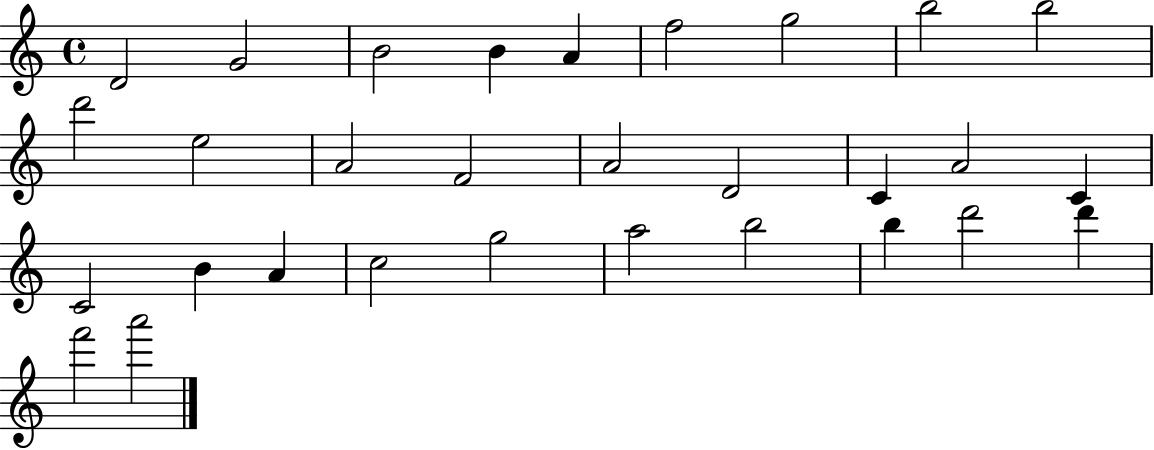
{
  \clef treble
  \time 4/4
  \defaultTimeSignature
  \key c \major
  d'2 g'2 | b'2 b'4 a'4 | f''2 g''2 | b''2 b''2 | \break d'''2 e''2 | a'2 f'2 | a'2 d'2 | c'4 a'2 c'4 | \break c'2 b'4 a'4 | c''2 g''2 | a''2 b''2 | b''4 d'''2 d'''4 | \break f'''2 a'''2 | \bar "|."
}